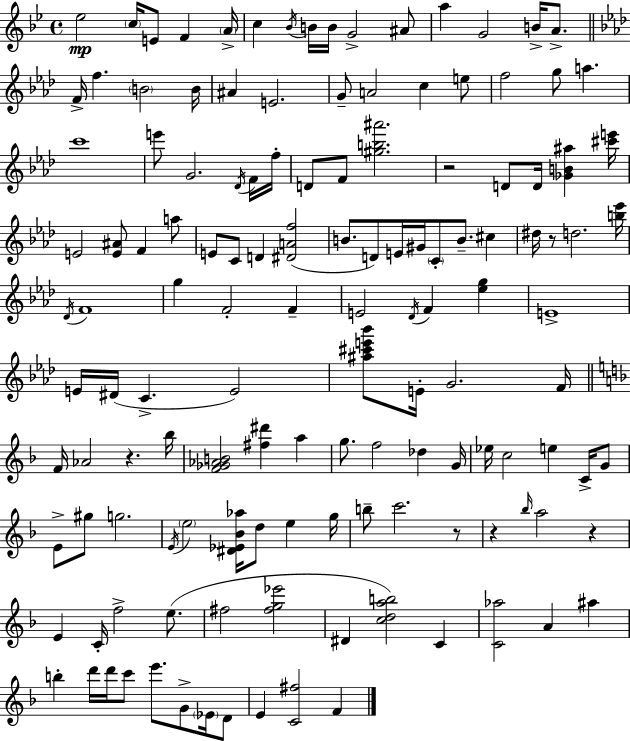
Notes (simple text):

Eb5/h C5/s E4/e F4/q A4/s C5/q {Bb4/s} B4/s B4/s G4/h A#4/e A5/q G4/h B4/s A4/e. F4/s F5/q. B4/h B4/s A#4/q E4/h. G4/e A4/h C5/q E5/e F5/h G5/e A5/q. C6/w E6/e G4/h. {Db4/s} F4/s F5/s D4/e F4/e [G#5,B5,A#6]/h. R/h D4/e D4/s [Gb4,B4,A#5]/q [C#6,E6]/s E4/h [E4,A#4]/e F4/q A5/e E4/e C4/e D4/q [D#4,A4,F5]/h B4/e. D4/e E4/s G#4/s C4/e B4/e. C#5/q D#5/s R/e D5/h. [B5,Eb6]/s {Db4/s} F4/w G5/q F4/h F4/q E4/h {Db4/s} F4/q [Eb5,G5]/q E4/w E4/s D#4/s C4/q. E4/h [A#5,C#6,E6,Bb6]/e E4/s G4/h. F4/s F4/s Ab4/h R/q. Bb5/s [F4,Gb4,Ab4,B4]/h [F#5,D#6]/q A5/q G5/e. F5/h Db5/q G4/s Eb5/s C5/h E5/q C4/s G4/e E4/e G#5/e G5/h. {E4/s} E5/h [D#4,Eb4,Bb4,Ab5]/s D5/e E5/q G5/s B5/e C6/h. R/e R/q {Bb5/s} A5/h R/q E4/q C4/s F5/h E5/e. F#5/h [F#5,G5,Eb6]/h D#4/q [C5,D5,A5,B5]/h C4/q [C4,Ab5]/h A4/q A#5/q B5/q D6/s D6/s C6/e E6/e. G4/e Eb4/s D4/e E4/q [C4,F#5]/h F4/q